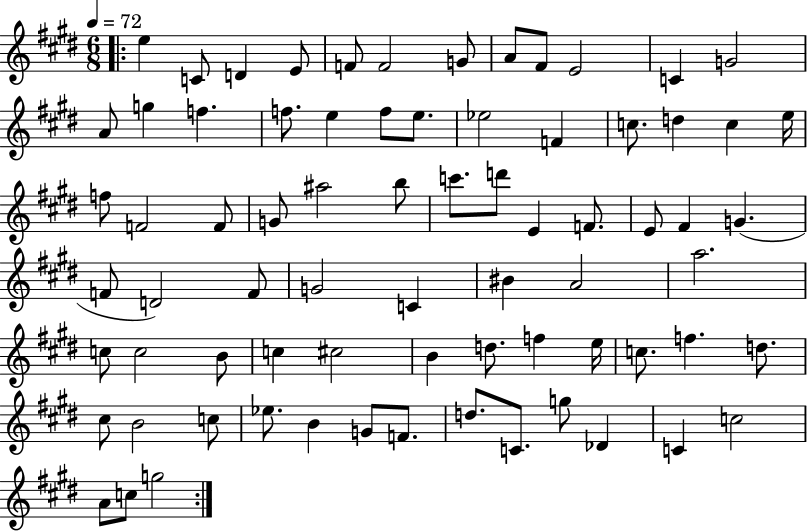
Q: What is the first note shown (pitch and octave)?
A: E5